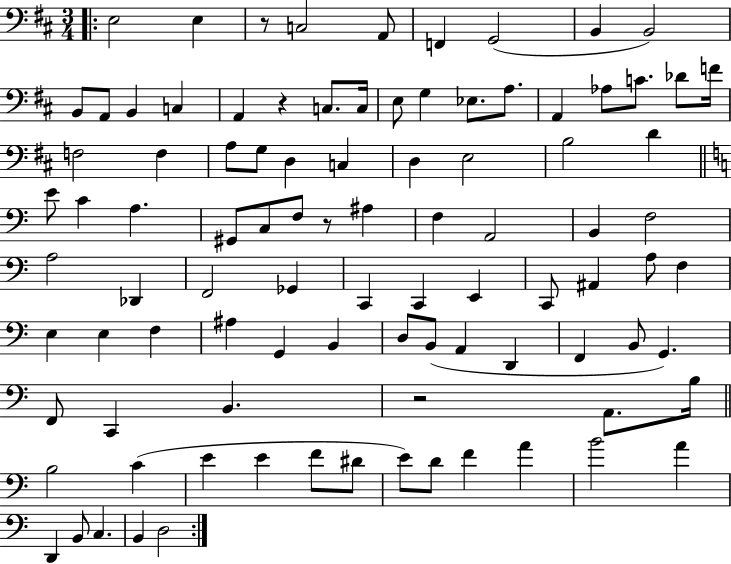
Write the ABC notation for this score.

X:1
T:
M:3/4
L:1/8
K:D clef=bass
|: E,4 E,2 | z =C,4 A,, | =F,,2 (G,,4 | B,,2 B,,4) |
B,, A,, B,,2 =C,2 | A,,2 z2 =C,3/2 =C,/2 | E, G,2 _E,3/2 A,3/2 | A,,2 _A, =C3/2 _D =F/2 |
=F,4 =F,2 | A, G, D,2 =C,2 | D,2 E,4 | B,4 D2 ||
K:Am clef=bass
E C2 A,3 | ^G,, C, F, z ^A,2 | F,2 A,,4 | B,,2 F,4 |
A,4 _D,,2 | F,,4 _G,,2 | C,,2 C,,2 E,,2 | C,, ^A,,2 =A, F,2 |
E,2 E,2 F,2 | ^A,2 G,,2 B,,2 | D, (B,, A,,2 D,,2 | F,,2 B,, G,,3) |
F,, C,,2 B,,3 | z4 A,,3/2 B,/2 ||
K:Am clef=bass
B,4 (C2 | E2 E2 F ^D | E) D F2 A2 | B4 A2 |
D,,2 B,, C,3 | B,,2 D,4 :|